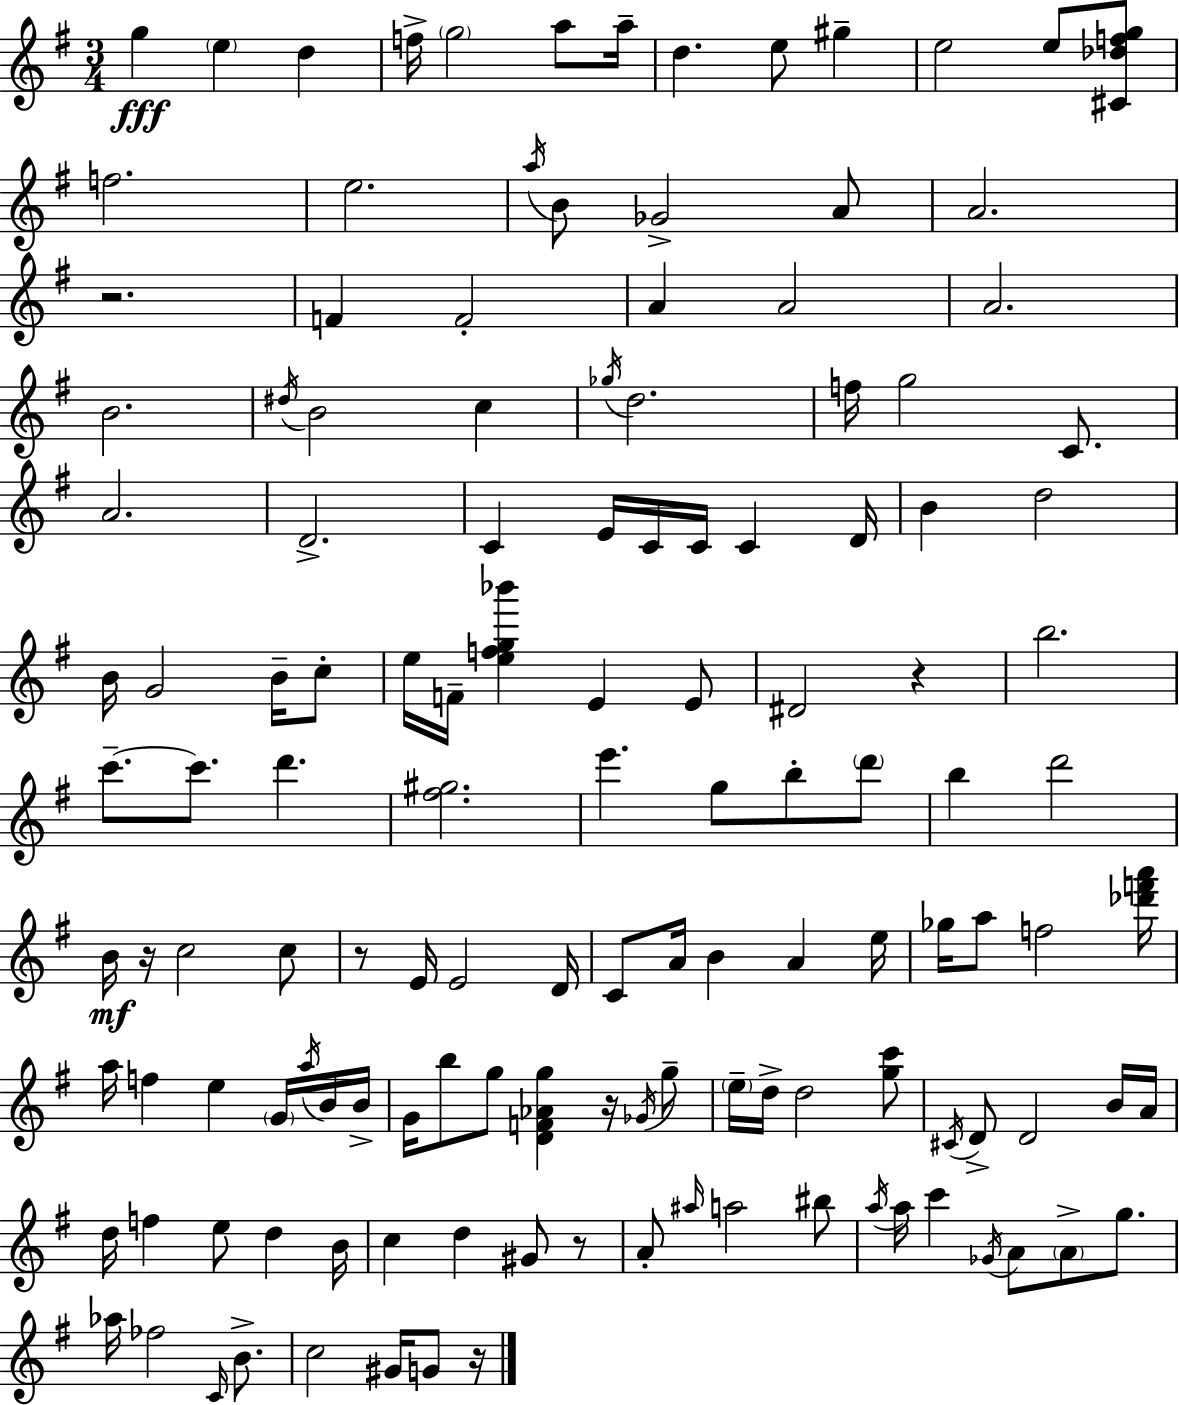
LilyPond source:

{
  \clef treble
  \numericTimeSignature
  \time 3/4
  \key e \minor
  g''4\fff \parenthesize e''4 d''4 | f''16-> \parenthesize g''2 a''8 a''16-- | d''4. e''8 gis''4-- | e''2 e''8 <cis' des'' f'' g''>8 | \break f''2. | e''2. | \acciaccatura { a''16 } b'8 ges'2-> a'8 | a'2. | \break r2. | f'4 f'2-. | a'4 a'2 | a'2. | \break b'2. | \acciaccatura { dis''16 } b'2 c''4 | \acciaccatura { ges''16 } d''2. | f''16 g''2 c'8. | \break a'2. | d'2.-> | c'4 e'16 c'16 c'16 c'4 d'16 | b'4 d''2 | \break b'16 g'2 b'16-- c''8-. | e''16 f'16-- <e'' f'' g'' bes'''>4 e'4 e'8 | dis'2 r4 | b''2. | \break c'''8.--~ c'''8. d'''4. | <fis'' gis''>2. | e'''4. g''8 b''8-. \parenthesize d'''8 | b''4 d'''2 | \break b'16\mf r16 c''2 c''8 | r8 e'16 e'2 d'16 | c'8 a'16 b'4 a'4 e''16 | ges''16 a''8 f''2 <des''' f''' a'''>16 | \break a''16 f''4 e''4 \parenthesize g'16 \acciaccatura { a''16 } b'16 b'16-> | g'16 b''8 g''8 <d' f' aes' g''>4 r16 \acciaccatura { ges'16 } g''8-- | \parenthesize e''16-- d''16-> d''2 <g'' c'''>8 | \acciaccatura { cis'16 } d'8-> d'2 b'16 a'16 | \break d''16 f''4 e''8 d''4 b'16 | c''4 d''4 gis'8 r8 | a'8-. \grace { ais''16 } a''2 bis''8 | \acciaccatura { a''16 } a''16 c'''4 \acciaccatura { ges'16 } a'8 \parenthesize a'8-> g''8. | \break aes''16 fes''2 \grace { c'16 } b'8.-> | c''2 gis'16 g'8 r16 | \bar "|."
}